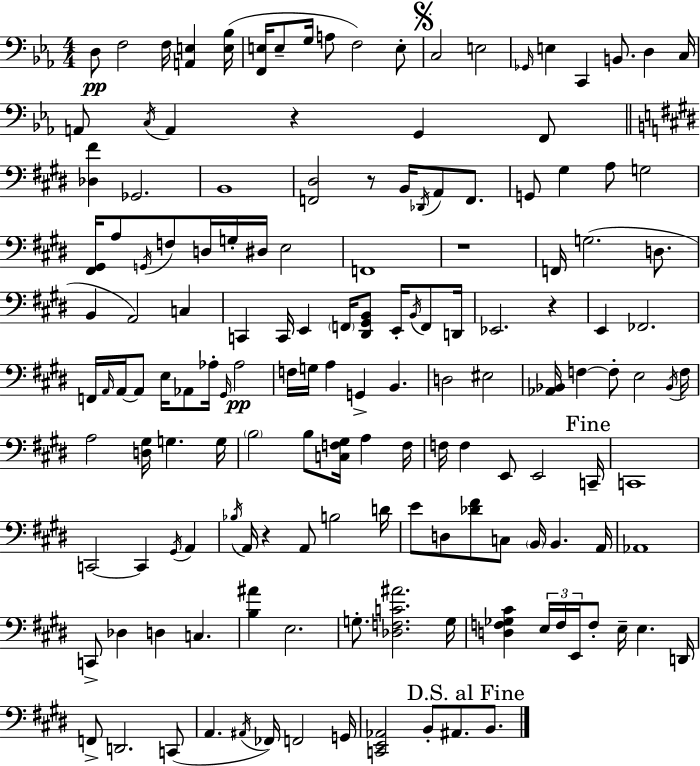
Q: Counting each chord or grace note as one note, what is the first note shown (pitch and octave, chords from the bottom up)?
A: D3